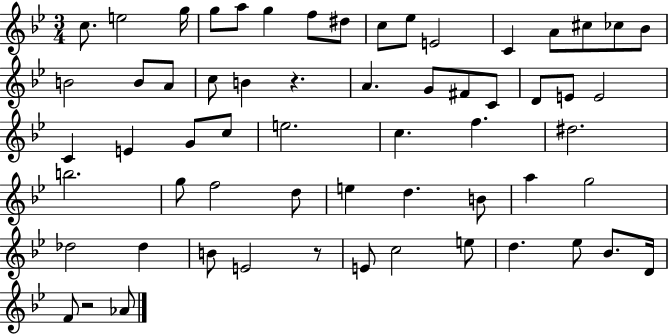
{
  \clef treble
  \numericTimeSignature
  \time 3/4
  \key bes \major
  c''8. e''2 g''16 | g''8 a''8 g''4 f''8 dis''8 | c''8 ees''8 e'2 | c'4 a'8 cis''8 ces''8 bes'8 | \break b'2 b'8 a'8 | c''8 b'4 r4. | a'4. g'8 fis'8 c'8 | d'8 e'8 e'2 | \break c'4 e'4 g'8 c''8 | e''2. | c''4. f''4. | dis''2. | \break b''2. | g''8 f''2 d''8 | e''4 d''4. b'8 | a''4 g''2 | \break des''2 des''4 | b'8 e'2 r8 | e'8 c''2 e''8 | d''4. ees''8 bes'8. d'16 | \break f'8 r2 aes'8 | \bar "|."
}